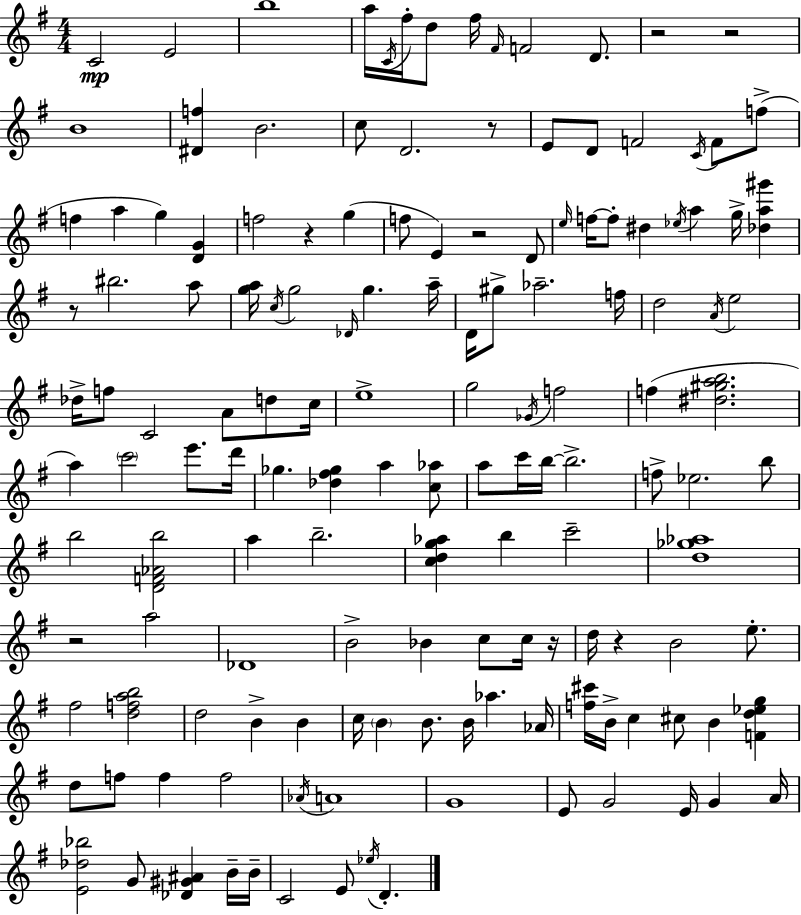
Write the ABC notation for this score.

X:1
T:
M:4/4
L:1/8
K:Em
!mp!C4 E4 | b8 | a/2 {/C/2} .f/2 d f/2 {F/2} =F4 D3/2 | z4 z4 |
B8 | [^D=f]2 B6 | c D6 z | E D =F4 {/C/2} =F (!accent!=f |
=f2 a2 g2) [DG]2 | =f4 z2 (g2 | =f E2) z4 D | {e/2} =f/2- .=f ^d2 {/_e/2} a2 !accent!g/2 [_da^g']2 |
z ^b6 a | [ga]/2 {/c/2} g4 {_D/2} g3 !tenuto!a/2 | D/2 !accent!^g !tenuto!_a6 =f/2 | d4 {/A/2} e4 |
!accent!_d/2 =f C4 A =d c/2 | !accent!e8 | g4 {/_G/2} =f4 | (=f2 [^d^gab]6 |
a2) c'4 e'3/2 d'/2 | _g3 [_df_g]2 a2 [c_a] | a c'/2 b/2- !accent!b6 | !accent!=f _e6 b |
b4 [D=F_Ab]4 | a2 !tenuto!b6 | [cdg_a]2 b2 !tenuto!c'4 | [d_g_a]8 |
z4 a4 | _D8 | !accent!B4 _B2 c c/2 z/2 | d/2 z2 B4 .e3/2 |
f4 [d=fab]4 | d4 !accent!B2 B2 | c/2 B2 B3/2 B/2 _a3 _A/2 | [=f^c']/2 !accent!B/2 =c2 ^c B2 [=Fd_eg]2 |
d =f =f2 =f4 | {/_A/2} =A8 | G8 | E G4 E/2 G2 A/2 |
[E_d_b]4 G [_D^G^A]2 !tenuto!=B/2 !tenuto!=B/2 | C4 E {/_e/2} .D3 |]